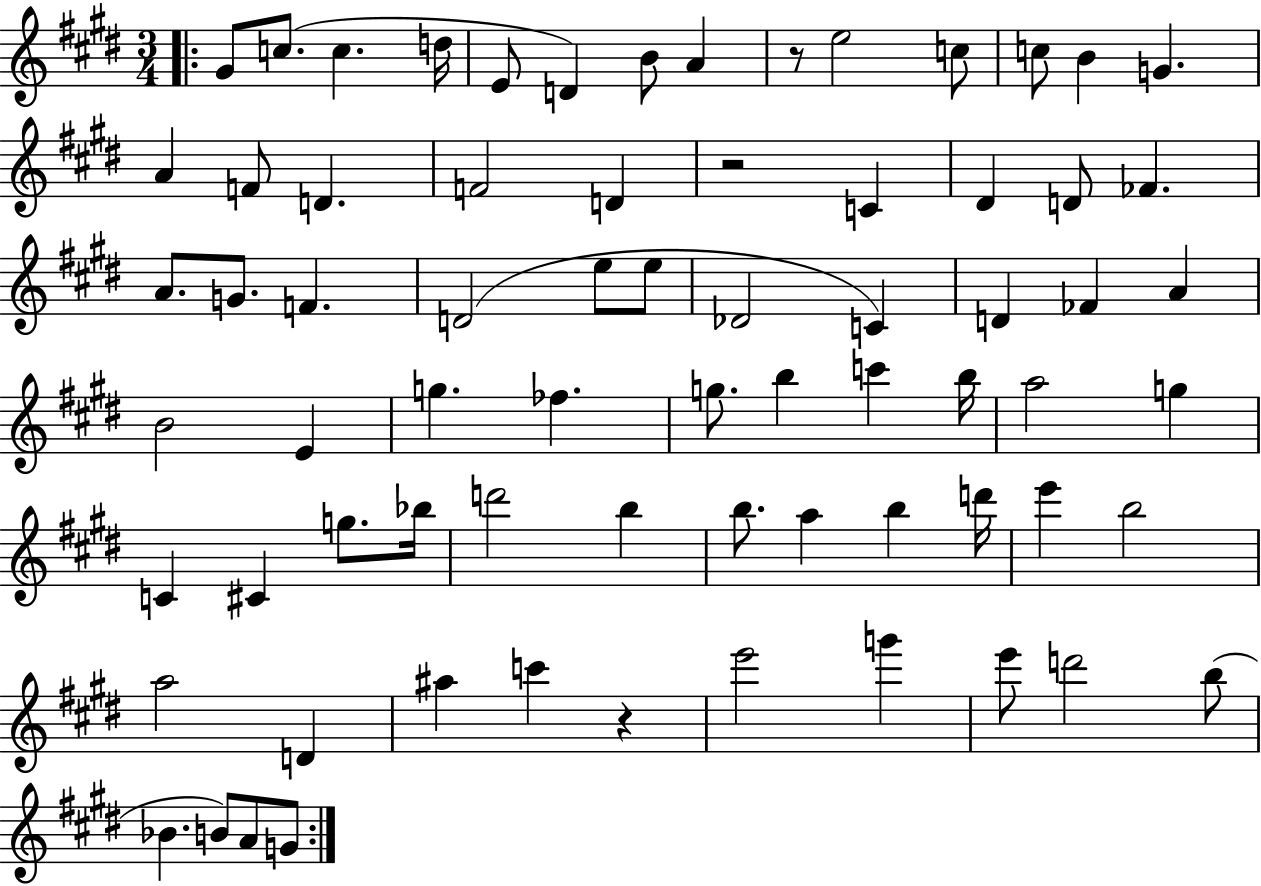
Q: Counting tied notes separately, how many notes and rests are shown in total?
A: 71